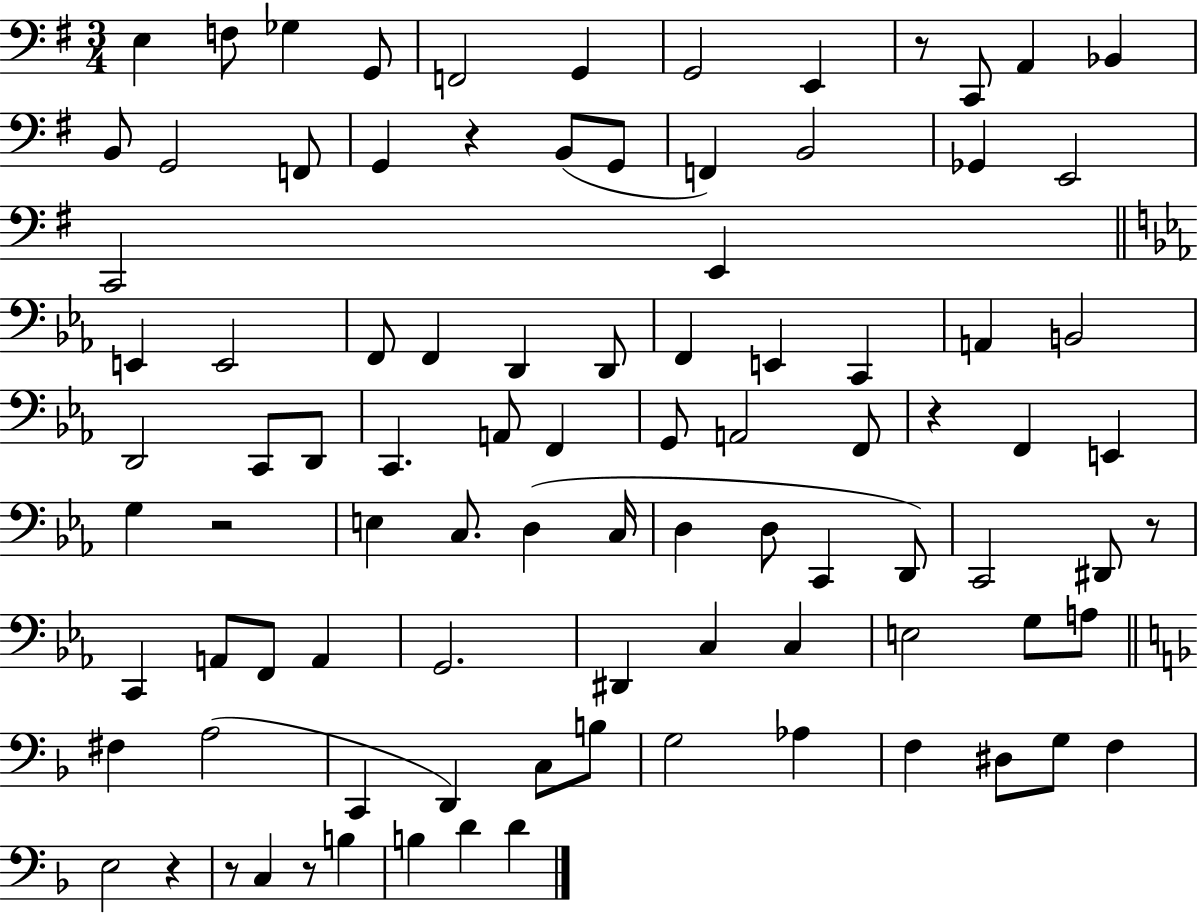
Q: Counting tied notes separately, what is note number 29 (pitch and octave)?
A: D2